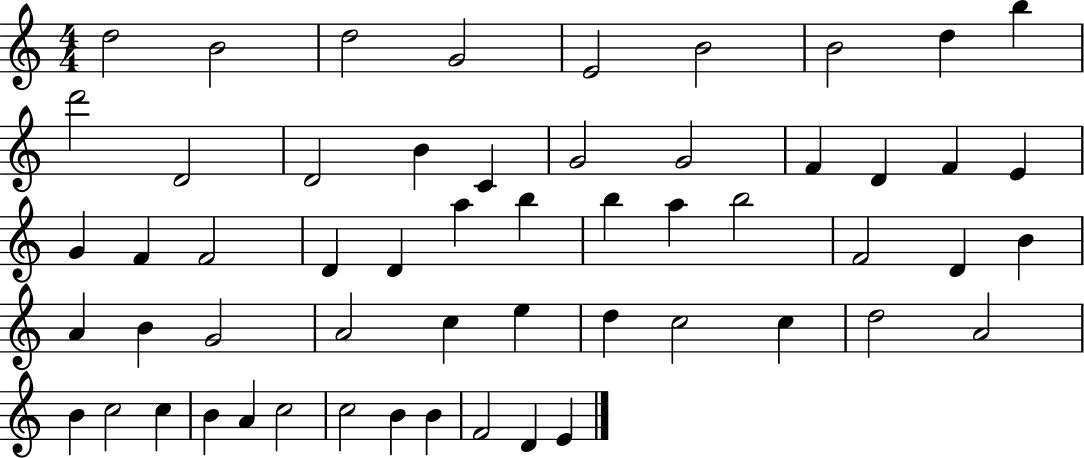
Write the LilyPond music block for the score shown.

{
  \clef treble
  \numericTimeSignature
  \time 4/4
  \key c \major
  d''2 b'2 | d''2 g'2 | e'2 b'2 | b'2 d''4 b''4 | \break d'''2 d'2 | d'2 b'4 c'4 | g'2 g'2 | f'4 d'4 f'4 e'4 | \break g'4 f'4 f'2 | d'4 d'4 a''4 b''4 | b''4 a''4 b''2 | f'2 d'4 b'4 | \break a'4 b'4 g'2 | a'2 c''4 e''4 | d''4 c''2 c''4 | d''2 a'2 | \break b'4 c''2 c''4 | b'4 a'4 c''2 | c''2 b'4 b'4 | f'2 d'4 e'4 | \break \bar "|."
}